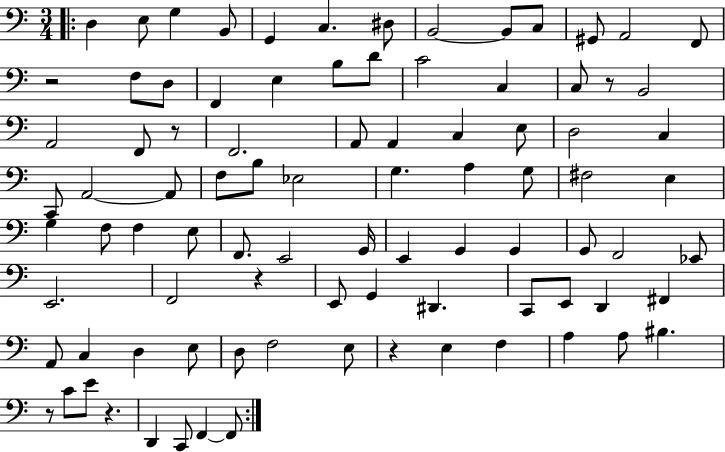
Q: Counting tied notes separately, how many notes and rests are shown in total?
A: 90